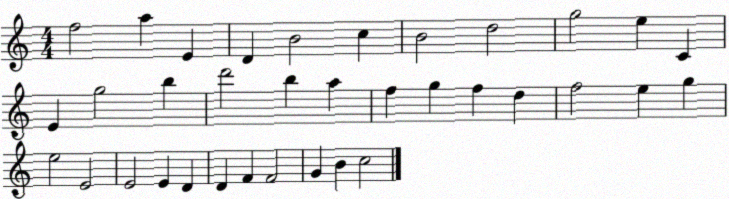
X:1
T:
M:4/4
L:1/8
K:C
f4 a2 E2 | D2 B4 c2 | B4 d4 | g4 e2 C2 |
E2 g4 b2 | d'4 b2 a2 | f2 g2 f2 d2 | f4 e2 g2 |
e4 E4 | E4 E2 D2 | D2 F2 F4 | G2 B2 c4 |]